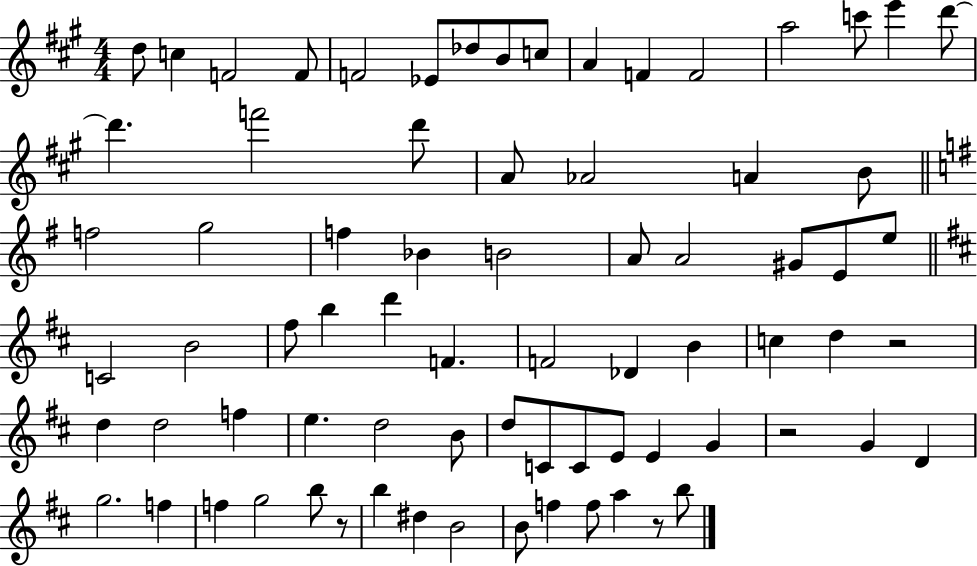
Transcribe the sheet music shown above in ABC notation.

X:1
T:
M:4/4
L:1/8
K:A
d =c2 =F4 =F | =F4 _E _d B =c | A2 =F2 =F4 | a4 =c' e'2 d'- |
d'3 =f'4 d' | A _A4 =A2 B ||
K:Em
=f4 g4 | =f2 _B2 =B4 | A A4 ^G E e ||
K:Bm
=C4 B4 | f b2 d'2 =F3 | =F4 _D2 B2 | =c2 d2 z4 |
d2 d4 =f2 | e3 d4 B | d =C =C E E2 G2 | z4 G2 D2 |
g6 =f2 | =f2 g4 b z | b2 ^d2 B4 | B =f2 =f a2 z b |]